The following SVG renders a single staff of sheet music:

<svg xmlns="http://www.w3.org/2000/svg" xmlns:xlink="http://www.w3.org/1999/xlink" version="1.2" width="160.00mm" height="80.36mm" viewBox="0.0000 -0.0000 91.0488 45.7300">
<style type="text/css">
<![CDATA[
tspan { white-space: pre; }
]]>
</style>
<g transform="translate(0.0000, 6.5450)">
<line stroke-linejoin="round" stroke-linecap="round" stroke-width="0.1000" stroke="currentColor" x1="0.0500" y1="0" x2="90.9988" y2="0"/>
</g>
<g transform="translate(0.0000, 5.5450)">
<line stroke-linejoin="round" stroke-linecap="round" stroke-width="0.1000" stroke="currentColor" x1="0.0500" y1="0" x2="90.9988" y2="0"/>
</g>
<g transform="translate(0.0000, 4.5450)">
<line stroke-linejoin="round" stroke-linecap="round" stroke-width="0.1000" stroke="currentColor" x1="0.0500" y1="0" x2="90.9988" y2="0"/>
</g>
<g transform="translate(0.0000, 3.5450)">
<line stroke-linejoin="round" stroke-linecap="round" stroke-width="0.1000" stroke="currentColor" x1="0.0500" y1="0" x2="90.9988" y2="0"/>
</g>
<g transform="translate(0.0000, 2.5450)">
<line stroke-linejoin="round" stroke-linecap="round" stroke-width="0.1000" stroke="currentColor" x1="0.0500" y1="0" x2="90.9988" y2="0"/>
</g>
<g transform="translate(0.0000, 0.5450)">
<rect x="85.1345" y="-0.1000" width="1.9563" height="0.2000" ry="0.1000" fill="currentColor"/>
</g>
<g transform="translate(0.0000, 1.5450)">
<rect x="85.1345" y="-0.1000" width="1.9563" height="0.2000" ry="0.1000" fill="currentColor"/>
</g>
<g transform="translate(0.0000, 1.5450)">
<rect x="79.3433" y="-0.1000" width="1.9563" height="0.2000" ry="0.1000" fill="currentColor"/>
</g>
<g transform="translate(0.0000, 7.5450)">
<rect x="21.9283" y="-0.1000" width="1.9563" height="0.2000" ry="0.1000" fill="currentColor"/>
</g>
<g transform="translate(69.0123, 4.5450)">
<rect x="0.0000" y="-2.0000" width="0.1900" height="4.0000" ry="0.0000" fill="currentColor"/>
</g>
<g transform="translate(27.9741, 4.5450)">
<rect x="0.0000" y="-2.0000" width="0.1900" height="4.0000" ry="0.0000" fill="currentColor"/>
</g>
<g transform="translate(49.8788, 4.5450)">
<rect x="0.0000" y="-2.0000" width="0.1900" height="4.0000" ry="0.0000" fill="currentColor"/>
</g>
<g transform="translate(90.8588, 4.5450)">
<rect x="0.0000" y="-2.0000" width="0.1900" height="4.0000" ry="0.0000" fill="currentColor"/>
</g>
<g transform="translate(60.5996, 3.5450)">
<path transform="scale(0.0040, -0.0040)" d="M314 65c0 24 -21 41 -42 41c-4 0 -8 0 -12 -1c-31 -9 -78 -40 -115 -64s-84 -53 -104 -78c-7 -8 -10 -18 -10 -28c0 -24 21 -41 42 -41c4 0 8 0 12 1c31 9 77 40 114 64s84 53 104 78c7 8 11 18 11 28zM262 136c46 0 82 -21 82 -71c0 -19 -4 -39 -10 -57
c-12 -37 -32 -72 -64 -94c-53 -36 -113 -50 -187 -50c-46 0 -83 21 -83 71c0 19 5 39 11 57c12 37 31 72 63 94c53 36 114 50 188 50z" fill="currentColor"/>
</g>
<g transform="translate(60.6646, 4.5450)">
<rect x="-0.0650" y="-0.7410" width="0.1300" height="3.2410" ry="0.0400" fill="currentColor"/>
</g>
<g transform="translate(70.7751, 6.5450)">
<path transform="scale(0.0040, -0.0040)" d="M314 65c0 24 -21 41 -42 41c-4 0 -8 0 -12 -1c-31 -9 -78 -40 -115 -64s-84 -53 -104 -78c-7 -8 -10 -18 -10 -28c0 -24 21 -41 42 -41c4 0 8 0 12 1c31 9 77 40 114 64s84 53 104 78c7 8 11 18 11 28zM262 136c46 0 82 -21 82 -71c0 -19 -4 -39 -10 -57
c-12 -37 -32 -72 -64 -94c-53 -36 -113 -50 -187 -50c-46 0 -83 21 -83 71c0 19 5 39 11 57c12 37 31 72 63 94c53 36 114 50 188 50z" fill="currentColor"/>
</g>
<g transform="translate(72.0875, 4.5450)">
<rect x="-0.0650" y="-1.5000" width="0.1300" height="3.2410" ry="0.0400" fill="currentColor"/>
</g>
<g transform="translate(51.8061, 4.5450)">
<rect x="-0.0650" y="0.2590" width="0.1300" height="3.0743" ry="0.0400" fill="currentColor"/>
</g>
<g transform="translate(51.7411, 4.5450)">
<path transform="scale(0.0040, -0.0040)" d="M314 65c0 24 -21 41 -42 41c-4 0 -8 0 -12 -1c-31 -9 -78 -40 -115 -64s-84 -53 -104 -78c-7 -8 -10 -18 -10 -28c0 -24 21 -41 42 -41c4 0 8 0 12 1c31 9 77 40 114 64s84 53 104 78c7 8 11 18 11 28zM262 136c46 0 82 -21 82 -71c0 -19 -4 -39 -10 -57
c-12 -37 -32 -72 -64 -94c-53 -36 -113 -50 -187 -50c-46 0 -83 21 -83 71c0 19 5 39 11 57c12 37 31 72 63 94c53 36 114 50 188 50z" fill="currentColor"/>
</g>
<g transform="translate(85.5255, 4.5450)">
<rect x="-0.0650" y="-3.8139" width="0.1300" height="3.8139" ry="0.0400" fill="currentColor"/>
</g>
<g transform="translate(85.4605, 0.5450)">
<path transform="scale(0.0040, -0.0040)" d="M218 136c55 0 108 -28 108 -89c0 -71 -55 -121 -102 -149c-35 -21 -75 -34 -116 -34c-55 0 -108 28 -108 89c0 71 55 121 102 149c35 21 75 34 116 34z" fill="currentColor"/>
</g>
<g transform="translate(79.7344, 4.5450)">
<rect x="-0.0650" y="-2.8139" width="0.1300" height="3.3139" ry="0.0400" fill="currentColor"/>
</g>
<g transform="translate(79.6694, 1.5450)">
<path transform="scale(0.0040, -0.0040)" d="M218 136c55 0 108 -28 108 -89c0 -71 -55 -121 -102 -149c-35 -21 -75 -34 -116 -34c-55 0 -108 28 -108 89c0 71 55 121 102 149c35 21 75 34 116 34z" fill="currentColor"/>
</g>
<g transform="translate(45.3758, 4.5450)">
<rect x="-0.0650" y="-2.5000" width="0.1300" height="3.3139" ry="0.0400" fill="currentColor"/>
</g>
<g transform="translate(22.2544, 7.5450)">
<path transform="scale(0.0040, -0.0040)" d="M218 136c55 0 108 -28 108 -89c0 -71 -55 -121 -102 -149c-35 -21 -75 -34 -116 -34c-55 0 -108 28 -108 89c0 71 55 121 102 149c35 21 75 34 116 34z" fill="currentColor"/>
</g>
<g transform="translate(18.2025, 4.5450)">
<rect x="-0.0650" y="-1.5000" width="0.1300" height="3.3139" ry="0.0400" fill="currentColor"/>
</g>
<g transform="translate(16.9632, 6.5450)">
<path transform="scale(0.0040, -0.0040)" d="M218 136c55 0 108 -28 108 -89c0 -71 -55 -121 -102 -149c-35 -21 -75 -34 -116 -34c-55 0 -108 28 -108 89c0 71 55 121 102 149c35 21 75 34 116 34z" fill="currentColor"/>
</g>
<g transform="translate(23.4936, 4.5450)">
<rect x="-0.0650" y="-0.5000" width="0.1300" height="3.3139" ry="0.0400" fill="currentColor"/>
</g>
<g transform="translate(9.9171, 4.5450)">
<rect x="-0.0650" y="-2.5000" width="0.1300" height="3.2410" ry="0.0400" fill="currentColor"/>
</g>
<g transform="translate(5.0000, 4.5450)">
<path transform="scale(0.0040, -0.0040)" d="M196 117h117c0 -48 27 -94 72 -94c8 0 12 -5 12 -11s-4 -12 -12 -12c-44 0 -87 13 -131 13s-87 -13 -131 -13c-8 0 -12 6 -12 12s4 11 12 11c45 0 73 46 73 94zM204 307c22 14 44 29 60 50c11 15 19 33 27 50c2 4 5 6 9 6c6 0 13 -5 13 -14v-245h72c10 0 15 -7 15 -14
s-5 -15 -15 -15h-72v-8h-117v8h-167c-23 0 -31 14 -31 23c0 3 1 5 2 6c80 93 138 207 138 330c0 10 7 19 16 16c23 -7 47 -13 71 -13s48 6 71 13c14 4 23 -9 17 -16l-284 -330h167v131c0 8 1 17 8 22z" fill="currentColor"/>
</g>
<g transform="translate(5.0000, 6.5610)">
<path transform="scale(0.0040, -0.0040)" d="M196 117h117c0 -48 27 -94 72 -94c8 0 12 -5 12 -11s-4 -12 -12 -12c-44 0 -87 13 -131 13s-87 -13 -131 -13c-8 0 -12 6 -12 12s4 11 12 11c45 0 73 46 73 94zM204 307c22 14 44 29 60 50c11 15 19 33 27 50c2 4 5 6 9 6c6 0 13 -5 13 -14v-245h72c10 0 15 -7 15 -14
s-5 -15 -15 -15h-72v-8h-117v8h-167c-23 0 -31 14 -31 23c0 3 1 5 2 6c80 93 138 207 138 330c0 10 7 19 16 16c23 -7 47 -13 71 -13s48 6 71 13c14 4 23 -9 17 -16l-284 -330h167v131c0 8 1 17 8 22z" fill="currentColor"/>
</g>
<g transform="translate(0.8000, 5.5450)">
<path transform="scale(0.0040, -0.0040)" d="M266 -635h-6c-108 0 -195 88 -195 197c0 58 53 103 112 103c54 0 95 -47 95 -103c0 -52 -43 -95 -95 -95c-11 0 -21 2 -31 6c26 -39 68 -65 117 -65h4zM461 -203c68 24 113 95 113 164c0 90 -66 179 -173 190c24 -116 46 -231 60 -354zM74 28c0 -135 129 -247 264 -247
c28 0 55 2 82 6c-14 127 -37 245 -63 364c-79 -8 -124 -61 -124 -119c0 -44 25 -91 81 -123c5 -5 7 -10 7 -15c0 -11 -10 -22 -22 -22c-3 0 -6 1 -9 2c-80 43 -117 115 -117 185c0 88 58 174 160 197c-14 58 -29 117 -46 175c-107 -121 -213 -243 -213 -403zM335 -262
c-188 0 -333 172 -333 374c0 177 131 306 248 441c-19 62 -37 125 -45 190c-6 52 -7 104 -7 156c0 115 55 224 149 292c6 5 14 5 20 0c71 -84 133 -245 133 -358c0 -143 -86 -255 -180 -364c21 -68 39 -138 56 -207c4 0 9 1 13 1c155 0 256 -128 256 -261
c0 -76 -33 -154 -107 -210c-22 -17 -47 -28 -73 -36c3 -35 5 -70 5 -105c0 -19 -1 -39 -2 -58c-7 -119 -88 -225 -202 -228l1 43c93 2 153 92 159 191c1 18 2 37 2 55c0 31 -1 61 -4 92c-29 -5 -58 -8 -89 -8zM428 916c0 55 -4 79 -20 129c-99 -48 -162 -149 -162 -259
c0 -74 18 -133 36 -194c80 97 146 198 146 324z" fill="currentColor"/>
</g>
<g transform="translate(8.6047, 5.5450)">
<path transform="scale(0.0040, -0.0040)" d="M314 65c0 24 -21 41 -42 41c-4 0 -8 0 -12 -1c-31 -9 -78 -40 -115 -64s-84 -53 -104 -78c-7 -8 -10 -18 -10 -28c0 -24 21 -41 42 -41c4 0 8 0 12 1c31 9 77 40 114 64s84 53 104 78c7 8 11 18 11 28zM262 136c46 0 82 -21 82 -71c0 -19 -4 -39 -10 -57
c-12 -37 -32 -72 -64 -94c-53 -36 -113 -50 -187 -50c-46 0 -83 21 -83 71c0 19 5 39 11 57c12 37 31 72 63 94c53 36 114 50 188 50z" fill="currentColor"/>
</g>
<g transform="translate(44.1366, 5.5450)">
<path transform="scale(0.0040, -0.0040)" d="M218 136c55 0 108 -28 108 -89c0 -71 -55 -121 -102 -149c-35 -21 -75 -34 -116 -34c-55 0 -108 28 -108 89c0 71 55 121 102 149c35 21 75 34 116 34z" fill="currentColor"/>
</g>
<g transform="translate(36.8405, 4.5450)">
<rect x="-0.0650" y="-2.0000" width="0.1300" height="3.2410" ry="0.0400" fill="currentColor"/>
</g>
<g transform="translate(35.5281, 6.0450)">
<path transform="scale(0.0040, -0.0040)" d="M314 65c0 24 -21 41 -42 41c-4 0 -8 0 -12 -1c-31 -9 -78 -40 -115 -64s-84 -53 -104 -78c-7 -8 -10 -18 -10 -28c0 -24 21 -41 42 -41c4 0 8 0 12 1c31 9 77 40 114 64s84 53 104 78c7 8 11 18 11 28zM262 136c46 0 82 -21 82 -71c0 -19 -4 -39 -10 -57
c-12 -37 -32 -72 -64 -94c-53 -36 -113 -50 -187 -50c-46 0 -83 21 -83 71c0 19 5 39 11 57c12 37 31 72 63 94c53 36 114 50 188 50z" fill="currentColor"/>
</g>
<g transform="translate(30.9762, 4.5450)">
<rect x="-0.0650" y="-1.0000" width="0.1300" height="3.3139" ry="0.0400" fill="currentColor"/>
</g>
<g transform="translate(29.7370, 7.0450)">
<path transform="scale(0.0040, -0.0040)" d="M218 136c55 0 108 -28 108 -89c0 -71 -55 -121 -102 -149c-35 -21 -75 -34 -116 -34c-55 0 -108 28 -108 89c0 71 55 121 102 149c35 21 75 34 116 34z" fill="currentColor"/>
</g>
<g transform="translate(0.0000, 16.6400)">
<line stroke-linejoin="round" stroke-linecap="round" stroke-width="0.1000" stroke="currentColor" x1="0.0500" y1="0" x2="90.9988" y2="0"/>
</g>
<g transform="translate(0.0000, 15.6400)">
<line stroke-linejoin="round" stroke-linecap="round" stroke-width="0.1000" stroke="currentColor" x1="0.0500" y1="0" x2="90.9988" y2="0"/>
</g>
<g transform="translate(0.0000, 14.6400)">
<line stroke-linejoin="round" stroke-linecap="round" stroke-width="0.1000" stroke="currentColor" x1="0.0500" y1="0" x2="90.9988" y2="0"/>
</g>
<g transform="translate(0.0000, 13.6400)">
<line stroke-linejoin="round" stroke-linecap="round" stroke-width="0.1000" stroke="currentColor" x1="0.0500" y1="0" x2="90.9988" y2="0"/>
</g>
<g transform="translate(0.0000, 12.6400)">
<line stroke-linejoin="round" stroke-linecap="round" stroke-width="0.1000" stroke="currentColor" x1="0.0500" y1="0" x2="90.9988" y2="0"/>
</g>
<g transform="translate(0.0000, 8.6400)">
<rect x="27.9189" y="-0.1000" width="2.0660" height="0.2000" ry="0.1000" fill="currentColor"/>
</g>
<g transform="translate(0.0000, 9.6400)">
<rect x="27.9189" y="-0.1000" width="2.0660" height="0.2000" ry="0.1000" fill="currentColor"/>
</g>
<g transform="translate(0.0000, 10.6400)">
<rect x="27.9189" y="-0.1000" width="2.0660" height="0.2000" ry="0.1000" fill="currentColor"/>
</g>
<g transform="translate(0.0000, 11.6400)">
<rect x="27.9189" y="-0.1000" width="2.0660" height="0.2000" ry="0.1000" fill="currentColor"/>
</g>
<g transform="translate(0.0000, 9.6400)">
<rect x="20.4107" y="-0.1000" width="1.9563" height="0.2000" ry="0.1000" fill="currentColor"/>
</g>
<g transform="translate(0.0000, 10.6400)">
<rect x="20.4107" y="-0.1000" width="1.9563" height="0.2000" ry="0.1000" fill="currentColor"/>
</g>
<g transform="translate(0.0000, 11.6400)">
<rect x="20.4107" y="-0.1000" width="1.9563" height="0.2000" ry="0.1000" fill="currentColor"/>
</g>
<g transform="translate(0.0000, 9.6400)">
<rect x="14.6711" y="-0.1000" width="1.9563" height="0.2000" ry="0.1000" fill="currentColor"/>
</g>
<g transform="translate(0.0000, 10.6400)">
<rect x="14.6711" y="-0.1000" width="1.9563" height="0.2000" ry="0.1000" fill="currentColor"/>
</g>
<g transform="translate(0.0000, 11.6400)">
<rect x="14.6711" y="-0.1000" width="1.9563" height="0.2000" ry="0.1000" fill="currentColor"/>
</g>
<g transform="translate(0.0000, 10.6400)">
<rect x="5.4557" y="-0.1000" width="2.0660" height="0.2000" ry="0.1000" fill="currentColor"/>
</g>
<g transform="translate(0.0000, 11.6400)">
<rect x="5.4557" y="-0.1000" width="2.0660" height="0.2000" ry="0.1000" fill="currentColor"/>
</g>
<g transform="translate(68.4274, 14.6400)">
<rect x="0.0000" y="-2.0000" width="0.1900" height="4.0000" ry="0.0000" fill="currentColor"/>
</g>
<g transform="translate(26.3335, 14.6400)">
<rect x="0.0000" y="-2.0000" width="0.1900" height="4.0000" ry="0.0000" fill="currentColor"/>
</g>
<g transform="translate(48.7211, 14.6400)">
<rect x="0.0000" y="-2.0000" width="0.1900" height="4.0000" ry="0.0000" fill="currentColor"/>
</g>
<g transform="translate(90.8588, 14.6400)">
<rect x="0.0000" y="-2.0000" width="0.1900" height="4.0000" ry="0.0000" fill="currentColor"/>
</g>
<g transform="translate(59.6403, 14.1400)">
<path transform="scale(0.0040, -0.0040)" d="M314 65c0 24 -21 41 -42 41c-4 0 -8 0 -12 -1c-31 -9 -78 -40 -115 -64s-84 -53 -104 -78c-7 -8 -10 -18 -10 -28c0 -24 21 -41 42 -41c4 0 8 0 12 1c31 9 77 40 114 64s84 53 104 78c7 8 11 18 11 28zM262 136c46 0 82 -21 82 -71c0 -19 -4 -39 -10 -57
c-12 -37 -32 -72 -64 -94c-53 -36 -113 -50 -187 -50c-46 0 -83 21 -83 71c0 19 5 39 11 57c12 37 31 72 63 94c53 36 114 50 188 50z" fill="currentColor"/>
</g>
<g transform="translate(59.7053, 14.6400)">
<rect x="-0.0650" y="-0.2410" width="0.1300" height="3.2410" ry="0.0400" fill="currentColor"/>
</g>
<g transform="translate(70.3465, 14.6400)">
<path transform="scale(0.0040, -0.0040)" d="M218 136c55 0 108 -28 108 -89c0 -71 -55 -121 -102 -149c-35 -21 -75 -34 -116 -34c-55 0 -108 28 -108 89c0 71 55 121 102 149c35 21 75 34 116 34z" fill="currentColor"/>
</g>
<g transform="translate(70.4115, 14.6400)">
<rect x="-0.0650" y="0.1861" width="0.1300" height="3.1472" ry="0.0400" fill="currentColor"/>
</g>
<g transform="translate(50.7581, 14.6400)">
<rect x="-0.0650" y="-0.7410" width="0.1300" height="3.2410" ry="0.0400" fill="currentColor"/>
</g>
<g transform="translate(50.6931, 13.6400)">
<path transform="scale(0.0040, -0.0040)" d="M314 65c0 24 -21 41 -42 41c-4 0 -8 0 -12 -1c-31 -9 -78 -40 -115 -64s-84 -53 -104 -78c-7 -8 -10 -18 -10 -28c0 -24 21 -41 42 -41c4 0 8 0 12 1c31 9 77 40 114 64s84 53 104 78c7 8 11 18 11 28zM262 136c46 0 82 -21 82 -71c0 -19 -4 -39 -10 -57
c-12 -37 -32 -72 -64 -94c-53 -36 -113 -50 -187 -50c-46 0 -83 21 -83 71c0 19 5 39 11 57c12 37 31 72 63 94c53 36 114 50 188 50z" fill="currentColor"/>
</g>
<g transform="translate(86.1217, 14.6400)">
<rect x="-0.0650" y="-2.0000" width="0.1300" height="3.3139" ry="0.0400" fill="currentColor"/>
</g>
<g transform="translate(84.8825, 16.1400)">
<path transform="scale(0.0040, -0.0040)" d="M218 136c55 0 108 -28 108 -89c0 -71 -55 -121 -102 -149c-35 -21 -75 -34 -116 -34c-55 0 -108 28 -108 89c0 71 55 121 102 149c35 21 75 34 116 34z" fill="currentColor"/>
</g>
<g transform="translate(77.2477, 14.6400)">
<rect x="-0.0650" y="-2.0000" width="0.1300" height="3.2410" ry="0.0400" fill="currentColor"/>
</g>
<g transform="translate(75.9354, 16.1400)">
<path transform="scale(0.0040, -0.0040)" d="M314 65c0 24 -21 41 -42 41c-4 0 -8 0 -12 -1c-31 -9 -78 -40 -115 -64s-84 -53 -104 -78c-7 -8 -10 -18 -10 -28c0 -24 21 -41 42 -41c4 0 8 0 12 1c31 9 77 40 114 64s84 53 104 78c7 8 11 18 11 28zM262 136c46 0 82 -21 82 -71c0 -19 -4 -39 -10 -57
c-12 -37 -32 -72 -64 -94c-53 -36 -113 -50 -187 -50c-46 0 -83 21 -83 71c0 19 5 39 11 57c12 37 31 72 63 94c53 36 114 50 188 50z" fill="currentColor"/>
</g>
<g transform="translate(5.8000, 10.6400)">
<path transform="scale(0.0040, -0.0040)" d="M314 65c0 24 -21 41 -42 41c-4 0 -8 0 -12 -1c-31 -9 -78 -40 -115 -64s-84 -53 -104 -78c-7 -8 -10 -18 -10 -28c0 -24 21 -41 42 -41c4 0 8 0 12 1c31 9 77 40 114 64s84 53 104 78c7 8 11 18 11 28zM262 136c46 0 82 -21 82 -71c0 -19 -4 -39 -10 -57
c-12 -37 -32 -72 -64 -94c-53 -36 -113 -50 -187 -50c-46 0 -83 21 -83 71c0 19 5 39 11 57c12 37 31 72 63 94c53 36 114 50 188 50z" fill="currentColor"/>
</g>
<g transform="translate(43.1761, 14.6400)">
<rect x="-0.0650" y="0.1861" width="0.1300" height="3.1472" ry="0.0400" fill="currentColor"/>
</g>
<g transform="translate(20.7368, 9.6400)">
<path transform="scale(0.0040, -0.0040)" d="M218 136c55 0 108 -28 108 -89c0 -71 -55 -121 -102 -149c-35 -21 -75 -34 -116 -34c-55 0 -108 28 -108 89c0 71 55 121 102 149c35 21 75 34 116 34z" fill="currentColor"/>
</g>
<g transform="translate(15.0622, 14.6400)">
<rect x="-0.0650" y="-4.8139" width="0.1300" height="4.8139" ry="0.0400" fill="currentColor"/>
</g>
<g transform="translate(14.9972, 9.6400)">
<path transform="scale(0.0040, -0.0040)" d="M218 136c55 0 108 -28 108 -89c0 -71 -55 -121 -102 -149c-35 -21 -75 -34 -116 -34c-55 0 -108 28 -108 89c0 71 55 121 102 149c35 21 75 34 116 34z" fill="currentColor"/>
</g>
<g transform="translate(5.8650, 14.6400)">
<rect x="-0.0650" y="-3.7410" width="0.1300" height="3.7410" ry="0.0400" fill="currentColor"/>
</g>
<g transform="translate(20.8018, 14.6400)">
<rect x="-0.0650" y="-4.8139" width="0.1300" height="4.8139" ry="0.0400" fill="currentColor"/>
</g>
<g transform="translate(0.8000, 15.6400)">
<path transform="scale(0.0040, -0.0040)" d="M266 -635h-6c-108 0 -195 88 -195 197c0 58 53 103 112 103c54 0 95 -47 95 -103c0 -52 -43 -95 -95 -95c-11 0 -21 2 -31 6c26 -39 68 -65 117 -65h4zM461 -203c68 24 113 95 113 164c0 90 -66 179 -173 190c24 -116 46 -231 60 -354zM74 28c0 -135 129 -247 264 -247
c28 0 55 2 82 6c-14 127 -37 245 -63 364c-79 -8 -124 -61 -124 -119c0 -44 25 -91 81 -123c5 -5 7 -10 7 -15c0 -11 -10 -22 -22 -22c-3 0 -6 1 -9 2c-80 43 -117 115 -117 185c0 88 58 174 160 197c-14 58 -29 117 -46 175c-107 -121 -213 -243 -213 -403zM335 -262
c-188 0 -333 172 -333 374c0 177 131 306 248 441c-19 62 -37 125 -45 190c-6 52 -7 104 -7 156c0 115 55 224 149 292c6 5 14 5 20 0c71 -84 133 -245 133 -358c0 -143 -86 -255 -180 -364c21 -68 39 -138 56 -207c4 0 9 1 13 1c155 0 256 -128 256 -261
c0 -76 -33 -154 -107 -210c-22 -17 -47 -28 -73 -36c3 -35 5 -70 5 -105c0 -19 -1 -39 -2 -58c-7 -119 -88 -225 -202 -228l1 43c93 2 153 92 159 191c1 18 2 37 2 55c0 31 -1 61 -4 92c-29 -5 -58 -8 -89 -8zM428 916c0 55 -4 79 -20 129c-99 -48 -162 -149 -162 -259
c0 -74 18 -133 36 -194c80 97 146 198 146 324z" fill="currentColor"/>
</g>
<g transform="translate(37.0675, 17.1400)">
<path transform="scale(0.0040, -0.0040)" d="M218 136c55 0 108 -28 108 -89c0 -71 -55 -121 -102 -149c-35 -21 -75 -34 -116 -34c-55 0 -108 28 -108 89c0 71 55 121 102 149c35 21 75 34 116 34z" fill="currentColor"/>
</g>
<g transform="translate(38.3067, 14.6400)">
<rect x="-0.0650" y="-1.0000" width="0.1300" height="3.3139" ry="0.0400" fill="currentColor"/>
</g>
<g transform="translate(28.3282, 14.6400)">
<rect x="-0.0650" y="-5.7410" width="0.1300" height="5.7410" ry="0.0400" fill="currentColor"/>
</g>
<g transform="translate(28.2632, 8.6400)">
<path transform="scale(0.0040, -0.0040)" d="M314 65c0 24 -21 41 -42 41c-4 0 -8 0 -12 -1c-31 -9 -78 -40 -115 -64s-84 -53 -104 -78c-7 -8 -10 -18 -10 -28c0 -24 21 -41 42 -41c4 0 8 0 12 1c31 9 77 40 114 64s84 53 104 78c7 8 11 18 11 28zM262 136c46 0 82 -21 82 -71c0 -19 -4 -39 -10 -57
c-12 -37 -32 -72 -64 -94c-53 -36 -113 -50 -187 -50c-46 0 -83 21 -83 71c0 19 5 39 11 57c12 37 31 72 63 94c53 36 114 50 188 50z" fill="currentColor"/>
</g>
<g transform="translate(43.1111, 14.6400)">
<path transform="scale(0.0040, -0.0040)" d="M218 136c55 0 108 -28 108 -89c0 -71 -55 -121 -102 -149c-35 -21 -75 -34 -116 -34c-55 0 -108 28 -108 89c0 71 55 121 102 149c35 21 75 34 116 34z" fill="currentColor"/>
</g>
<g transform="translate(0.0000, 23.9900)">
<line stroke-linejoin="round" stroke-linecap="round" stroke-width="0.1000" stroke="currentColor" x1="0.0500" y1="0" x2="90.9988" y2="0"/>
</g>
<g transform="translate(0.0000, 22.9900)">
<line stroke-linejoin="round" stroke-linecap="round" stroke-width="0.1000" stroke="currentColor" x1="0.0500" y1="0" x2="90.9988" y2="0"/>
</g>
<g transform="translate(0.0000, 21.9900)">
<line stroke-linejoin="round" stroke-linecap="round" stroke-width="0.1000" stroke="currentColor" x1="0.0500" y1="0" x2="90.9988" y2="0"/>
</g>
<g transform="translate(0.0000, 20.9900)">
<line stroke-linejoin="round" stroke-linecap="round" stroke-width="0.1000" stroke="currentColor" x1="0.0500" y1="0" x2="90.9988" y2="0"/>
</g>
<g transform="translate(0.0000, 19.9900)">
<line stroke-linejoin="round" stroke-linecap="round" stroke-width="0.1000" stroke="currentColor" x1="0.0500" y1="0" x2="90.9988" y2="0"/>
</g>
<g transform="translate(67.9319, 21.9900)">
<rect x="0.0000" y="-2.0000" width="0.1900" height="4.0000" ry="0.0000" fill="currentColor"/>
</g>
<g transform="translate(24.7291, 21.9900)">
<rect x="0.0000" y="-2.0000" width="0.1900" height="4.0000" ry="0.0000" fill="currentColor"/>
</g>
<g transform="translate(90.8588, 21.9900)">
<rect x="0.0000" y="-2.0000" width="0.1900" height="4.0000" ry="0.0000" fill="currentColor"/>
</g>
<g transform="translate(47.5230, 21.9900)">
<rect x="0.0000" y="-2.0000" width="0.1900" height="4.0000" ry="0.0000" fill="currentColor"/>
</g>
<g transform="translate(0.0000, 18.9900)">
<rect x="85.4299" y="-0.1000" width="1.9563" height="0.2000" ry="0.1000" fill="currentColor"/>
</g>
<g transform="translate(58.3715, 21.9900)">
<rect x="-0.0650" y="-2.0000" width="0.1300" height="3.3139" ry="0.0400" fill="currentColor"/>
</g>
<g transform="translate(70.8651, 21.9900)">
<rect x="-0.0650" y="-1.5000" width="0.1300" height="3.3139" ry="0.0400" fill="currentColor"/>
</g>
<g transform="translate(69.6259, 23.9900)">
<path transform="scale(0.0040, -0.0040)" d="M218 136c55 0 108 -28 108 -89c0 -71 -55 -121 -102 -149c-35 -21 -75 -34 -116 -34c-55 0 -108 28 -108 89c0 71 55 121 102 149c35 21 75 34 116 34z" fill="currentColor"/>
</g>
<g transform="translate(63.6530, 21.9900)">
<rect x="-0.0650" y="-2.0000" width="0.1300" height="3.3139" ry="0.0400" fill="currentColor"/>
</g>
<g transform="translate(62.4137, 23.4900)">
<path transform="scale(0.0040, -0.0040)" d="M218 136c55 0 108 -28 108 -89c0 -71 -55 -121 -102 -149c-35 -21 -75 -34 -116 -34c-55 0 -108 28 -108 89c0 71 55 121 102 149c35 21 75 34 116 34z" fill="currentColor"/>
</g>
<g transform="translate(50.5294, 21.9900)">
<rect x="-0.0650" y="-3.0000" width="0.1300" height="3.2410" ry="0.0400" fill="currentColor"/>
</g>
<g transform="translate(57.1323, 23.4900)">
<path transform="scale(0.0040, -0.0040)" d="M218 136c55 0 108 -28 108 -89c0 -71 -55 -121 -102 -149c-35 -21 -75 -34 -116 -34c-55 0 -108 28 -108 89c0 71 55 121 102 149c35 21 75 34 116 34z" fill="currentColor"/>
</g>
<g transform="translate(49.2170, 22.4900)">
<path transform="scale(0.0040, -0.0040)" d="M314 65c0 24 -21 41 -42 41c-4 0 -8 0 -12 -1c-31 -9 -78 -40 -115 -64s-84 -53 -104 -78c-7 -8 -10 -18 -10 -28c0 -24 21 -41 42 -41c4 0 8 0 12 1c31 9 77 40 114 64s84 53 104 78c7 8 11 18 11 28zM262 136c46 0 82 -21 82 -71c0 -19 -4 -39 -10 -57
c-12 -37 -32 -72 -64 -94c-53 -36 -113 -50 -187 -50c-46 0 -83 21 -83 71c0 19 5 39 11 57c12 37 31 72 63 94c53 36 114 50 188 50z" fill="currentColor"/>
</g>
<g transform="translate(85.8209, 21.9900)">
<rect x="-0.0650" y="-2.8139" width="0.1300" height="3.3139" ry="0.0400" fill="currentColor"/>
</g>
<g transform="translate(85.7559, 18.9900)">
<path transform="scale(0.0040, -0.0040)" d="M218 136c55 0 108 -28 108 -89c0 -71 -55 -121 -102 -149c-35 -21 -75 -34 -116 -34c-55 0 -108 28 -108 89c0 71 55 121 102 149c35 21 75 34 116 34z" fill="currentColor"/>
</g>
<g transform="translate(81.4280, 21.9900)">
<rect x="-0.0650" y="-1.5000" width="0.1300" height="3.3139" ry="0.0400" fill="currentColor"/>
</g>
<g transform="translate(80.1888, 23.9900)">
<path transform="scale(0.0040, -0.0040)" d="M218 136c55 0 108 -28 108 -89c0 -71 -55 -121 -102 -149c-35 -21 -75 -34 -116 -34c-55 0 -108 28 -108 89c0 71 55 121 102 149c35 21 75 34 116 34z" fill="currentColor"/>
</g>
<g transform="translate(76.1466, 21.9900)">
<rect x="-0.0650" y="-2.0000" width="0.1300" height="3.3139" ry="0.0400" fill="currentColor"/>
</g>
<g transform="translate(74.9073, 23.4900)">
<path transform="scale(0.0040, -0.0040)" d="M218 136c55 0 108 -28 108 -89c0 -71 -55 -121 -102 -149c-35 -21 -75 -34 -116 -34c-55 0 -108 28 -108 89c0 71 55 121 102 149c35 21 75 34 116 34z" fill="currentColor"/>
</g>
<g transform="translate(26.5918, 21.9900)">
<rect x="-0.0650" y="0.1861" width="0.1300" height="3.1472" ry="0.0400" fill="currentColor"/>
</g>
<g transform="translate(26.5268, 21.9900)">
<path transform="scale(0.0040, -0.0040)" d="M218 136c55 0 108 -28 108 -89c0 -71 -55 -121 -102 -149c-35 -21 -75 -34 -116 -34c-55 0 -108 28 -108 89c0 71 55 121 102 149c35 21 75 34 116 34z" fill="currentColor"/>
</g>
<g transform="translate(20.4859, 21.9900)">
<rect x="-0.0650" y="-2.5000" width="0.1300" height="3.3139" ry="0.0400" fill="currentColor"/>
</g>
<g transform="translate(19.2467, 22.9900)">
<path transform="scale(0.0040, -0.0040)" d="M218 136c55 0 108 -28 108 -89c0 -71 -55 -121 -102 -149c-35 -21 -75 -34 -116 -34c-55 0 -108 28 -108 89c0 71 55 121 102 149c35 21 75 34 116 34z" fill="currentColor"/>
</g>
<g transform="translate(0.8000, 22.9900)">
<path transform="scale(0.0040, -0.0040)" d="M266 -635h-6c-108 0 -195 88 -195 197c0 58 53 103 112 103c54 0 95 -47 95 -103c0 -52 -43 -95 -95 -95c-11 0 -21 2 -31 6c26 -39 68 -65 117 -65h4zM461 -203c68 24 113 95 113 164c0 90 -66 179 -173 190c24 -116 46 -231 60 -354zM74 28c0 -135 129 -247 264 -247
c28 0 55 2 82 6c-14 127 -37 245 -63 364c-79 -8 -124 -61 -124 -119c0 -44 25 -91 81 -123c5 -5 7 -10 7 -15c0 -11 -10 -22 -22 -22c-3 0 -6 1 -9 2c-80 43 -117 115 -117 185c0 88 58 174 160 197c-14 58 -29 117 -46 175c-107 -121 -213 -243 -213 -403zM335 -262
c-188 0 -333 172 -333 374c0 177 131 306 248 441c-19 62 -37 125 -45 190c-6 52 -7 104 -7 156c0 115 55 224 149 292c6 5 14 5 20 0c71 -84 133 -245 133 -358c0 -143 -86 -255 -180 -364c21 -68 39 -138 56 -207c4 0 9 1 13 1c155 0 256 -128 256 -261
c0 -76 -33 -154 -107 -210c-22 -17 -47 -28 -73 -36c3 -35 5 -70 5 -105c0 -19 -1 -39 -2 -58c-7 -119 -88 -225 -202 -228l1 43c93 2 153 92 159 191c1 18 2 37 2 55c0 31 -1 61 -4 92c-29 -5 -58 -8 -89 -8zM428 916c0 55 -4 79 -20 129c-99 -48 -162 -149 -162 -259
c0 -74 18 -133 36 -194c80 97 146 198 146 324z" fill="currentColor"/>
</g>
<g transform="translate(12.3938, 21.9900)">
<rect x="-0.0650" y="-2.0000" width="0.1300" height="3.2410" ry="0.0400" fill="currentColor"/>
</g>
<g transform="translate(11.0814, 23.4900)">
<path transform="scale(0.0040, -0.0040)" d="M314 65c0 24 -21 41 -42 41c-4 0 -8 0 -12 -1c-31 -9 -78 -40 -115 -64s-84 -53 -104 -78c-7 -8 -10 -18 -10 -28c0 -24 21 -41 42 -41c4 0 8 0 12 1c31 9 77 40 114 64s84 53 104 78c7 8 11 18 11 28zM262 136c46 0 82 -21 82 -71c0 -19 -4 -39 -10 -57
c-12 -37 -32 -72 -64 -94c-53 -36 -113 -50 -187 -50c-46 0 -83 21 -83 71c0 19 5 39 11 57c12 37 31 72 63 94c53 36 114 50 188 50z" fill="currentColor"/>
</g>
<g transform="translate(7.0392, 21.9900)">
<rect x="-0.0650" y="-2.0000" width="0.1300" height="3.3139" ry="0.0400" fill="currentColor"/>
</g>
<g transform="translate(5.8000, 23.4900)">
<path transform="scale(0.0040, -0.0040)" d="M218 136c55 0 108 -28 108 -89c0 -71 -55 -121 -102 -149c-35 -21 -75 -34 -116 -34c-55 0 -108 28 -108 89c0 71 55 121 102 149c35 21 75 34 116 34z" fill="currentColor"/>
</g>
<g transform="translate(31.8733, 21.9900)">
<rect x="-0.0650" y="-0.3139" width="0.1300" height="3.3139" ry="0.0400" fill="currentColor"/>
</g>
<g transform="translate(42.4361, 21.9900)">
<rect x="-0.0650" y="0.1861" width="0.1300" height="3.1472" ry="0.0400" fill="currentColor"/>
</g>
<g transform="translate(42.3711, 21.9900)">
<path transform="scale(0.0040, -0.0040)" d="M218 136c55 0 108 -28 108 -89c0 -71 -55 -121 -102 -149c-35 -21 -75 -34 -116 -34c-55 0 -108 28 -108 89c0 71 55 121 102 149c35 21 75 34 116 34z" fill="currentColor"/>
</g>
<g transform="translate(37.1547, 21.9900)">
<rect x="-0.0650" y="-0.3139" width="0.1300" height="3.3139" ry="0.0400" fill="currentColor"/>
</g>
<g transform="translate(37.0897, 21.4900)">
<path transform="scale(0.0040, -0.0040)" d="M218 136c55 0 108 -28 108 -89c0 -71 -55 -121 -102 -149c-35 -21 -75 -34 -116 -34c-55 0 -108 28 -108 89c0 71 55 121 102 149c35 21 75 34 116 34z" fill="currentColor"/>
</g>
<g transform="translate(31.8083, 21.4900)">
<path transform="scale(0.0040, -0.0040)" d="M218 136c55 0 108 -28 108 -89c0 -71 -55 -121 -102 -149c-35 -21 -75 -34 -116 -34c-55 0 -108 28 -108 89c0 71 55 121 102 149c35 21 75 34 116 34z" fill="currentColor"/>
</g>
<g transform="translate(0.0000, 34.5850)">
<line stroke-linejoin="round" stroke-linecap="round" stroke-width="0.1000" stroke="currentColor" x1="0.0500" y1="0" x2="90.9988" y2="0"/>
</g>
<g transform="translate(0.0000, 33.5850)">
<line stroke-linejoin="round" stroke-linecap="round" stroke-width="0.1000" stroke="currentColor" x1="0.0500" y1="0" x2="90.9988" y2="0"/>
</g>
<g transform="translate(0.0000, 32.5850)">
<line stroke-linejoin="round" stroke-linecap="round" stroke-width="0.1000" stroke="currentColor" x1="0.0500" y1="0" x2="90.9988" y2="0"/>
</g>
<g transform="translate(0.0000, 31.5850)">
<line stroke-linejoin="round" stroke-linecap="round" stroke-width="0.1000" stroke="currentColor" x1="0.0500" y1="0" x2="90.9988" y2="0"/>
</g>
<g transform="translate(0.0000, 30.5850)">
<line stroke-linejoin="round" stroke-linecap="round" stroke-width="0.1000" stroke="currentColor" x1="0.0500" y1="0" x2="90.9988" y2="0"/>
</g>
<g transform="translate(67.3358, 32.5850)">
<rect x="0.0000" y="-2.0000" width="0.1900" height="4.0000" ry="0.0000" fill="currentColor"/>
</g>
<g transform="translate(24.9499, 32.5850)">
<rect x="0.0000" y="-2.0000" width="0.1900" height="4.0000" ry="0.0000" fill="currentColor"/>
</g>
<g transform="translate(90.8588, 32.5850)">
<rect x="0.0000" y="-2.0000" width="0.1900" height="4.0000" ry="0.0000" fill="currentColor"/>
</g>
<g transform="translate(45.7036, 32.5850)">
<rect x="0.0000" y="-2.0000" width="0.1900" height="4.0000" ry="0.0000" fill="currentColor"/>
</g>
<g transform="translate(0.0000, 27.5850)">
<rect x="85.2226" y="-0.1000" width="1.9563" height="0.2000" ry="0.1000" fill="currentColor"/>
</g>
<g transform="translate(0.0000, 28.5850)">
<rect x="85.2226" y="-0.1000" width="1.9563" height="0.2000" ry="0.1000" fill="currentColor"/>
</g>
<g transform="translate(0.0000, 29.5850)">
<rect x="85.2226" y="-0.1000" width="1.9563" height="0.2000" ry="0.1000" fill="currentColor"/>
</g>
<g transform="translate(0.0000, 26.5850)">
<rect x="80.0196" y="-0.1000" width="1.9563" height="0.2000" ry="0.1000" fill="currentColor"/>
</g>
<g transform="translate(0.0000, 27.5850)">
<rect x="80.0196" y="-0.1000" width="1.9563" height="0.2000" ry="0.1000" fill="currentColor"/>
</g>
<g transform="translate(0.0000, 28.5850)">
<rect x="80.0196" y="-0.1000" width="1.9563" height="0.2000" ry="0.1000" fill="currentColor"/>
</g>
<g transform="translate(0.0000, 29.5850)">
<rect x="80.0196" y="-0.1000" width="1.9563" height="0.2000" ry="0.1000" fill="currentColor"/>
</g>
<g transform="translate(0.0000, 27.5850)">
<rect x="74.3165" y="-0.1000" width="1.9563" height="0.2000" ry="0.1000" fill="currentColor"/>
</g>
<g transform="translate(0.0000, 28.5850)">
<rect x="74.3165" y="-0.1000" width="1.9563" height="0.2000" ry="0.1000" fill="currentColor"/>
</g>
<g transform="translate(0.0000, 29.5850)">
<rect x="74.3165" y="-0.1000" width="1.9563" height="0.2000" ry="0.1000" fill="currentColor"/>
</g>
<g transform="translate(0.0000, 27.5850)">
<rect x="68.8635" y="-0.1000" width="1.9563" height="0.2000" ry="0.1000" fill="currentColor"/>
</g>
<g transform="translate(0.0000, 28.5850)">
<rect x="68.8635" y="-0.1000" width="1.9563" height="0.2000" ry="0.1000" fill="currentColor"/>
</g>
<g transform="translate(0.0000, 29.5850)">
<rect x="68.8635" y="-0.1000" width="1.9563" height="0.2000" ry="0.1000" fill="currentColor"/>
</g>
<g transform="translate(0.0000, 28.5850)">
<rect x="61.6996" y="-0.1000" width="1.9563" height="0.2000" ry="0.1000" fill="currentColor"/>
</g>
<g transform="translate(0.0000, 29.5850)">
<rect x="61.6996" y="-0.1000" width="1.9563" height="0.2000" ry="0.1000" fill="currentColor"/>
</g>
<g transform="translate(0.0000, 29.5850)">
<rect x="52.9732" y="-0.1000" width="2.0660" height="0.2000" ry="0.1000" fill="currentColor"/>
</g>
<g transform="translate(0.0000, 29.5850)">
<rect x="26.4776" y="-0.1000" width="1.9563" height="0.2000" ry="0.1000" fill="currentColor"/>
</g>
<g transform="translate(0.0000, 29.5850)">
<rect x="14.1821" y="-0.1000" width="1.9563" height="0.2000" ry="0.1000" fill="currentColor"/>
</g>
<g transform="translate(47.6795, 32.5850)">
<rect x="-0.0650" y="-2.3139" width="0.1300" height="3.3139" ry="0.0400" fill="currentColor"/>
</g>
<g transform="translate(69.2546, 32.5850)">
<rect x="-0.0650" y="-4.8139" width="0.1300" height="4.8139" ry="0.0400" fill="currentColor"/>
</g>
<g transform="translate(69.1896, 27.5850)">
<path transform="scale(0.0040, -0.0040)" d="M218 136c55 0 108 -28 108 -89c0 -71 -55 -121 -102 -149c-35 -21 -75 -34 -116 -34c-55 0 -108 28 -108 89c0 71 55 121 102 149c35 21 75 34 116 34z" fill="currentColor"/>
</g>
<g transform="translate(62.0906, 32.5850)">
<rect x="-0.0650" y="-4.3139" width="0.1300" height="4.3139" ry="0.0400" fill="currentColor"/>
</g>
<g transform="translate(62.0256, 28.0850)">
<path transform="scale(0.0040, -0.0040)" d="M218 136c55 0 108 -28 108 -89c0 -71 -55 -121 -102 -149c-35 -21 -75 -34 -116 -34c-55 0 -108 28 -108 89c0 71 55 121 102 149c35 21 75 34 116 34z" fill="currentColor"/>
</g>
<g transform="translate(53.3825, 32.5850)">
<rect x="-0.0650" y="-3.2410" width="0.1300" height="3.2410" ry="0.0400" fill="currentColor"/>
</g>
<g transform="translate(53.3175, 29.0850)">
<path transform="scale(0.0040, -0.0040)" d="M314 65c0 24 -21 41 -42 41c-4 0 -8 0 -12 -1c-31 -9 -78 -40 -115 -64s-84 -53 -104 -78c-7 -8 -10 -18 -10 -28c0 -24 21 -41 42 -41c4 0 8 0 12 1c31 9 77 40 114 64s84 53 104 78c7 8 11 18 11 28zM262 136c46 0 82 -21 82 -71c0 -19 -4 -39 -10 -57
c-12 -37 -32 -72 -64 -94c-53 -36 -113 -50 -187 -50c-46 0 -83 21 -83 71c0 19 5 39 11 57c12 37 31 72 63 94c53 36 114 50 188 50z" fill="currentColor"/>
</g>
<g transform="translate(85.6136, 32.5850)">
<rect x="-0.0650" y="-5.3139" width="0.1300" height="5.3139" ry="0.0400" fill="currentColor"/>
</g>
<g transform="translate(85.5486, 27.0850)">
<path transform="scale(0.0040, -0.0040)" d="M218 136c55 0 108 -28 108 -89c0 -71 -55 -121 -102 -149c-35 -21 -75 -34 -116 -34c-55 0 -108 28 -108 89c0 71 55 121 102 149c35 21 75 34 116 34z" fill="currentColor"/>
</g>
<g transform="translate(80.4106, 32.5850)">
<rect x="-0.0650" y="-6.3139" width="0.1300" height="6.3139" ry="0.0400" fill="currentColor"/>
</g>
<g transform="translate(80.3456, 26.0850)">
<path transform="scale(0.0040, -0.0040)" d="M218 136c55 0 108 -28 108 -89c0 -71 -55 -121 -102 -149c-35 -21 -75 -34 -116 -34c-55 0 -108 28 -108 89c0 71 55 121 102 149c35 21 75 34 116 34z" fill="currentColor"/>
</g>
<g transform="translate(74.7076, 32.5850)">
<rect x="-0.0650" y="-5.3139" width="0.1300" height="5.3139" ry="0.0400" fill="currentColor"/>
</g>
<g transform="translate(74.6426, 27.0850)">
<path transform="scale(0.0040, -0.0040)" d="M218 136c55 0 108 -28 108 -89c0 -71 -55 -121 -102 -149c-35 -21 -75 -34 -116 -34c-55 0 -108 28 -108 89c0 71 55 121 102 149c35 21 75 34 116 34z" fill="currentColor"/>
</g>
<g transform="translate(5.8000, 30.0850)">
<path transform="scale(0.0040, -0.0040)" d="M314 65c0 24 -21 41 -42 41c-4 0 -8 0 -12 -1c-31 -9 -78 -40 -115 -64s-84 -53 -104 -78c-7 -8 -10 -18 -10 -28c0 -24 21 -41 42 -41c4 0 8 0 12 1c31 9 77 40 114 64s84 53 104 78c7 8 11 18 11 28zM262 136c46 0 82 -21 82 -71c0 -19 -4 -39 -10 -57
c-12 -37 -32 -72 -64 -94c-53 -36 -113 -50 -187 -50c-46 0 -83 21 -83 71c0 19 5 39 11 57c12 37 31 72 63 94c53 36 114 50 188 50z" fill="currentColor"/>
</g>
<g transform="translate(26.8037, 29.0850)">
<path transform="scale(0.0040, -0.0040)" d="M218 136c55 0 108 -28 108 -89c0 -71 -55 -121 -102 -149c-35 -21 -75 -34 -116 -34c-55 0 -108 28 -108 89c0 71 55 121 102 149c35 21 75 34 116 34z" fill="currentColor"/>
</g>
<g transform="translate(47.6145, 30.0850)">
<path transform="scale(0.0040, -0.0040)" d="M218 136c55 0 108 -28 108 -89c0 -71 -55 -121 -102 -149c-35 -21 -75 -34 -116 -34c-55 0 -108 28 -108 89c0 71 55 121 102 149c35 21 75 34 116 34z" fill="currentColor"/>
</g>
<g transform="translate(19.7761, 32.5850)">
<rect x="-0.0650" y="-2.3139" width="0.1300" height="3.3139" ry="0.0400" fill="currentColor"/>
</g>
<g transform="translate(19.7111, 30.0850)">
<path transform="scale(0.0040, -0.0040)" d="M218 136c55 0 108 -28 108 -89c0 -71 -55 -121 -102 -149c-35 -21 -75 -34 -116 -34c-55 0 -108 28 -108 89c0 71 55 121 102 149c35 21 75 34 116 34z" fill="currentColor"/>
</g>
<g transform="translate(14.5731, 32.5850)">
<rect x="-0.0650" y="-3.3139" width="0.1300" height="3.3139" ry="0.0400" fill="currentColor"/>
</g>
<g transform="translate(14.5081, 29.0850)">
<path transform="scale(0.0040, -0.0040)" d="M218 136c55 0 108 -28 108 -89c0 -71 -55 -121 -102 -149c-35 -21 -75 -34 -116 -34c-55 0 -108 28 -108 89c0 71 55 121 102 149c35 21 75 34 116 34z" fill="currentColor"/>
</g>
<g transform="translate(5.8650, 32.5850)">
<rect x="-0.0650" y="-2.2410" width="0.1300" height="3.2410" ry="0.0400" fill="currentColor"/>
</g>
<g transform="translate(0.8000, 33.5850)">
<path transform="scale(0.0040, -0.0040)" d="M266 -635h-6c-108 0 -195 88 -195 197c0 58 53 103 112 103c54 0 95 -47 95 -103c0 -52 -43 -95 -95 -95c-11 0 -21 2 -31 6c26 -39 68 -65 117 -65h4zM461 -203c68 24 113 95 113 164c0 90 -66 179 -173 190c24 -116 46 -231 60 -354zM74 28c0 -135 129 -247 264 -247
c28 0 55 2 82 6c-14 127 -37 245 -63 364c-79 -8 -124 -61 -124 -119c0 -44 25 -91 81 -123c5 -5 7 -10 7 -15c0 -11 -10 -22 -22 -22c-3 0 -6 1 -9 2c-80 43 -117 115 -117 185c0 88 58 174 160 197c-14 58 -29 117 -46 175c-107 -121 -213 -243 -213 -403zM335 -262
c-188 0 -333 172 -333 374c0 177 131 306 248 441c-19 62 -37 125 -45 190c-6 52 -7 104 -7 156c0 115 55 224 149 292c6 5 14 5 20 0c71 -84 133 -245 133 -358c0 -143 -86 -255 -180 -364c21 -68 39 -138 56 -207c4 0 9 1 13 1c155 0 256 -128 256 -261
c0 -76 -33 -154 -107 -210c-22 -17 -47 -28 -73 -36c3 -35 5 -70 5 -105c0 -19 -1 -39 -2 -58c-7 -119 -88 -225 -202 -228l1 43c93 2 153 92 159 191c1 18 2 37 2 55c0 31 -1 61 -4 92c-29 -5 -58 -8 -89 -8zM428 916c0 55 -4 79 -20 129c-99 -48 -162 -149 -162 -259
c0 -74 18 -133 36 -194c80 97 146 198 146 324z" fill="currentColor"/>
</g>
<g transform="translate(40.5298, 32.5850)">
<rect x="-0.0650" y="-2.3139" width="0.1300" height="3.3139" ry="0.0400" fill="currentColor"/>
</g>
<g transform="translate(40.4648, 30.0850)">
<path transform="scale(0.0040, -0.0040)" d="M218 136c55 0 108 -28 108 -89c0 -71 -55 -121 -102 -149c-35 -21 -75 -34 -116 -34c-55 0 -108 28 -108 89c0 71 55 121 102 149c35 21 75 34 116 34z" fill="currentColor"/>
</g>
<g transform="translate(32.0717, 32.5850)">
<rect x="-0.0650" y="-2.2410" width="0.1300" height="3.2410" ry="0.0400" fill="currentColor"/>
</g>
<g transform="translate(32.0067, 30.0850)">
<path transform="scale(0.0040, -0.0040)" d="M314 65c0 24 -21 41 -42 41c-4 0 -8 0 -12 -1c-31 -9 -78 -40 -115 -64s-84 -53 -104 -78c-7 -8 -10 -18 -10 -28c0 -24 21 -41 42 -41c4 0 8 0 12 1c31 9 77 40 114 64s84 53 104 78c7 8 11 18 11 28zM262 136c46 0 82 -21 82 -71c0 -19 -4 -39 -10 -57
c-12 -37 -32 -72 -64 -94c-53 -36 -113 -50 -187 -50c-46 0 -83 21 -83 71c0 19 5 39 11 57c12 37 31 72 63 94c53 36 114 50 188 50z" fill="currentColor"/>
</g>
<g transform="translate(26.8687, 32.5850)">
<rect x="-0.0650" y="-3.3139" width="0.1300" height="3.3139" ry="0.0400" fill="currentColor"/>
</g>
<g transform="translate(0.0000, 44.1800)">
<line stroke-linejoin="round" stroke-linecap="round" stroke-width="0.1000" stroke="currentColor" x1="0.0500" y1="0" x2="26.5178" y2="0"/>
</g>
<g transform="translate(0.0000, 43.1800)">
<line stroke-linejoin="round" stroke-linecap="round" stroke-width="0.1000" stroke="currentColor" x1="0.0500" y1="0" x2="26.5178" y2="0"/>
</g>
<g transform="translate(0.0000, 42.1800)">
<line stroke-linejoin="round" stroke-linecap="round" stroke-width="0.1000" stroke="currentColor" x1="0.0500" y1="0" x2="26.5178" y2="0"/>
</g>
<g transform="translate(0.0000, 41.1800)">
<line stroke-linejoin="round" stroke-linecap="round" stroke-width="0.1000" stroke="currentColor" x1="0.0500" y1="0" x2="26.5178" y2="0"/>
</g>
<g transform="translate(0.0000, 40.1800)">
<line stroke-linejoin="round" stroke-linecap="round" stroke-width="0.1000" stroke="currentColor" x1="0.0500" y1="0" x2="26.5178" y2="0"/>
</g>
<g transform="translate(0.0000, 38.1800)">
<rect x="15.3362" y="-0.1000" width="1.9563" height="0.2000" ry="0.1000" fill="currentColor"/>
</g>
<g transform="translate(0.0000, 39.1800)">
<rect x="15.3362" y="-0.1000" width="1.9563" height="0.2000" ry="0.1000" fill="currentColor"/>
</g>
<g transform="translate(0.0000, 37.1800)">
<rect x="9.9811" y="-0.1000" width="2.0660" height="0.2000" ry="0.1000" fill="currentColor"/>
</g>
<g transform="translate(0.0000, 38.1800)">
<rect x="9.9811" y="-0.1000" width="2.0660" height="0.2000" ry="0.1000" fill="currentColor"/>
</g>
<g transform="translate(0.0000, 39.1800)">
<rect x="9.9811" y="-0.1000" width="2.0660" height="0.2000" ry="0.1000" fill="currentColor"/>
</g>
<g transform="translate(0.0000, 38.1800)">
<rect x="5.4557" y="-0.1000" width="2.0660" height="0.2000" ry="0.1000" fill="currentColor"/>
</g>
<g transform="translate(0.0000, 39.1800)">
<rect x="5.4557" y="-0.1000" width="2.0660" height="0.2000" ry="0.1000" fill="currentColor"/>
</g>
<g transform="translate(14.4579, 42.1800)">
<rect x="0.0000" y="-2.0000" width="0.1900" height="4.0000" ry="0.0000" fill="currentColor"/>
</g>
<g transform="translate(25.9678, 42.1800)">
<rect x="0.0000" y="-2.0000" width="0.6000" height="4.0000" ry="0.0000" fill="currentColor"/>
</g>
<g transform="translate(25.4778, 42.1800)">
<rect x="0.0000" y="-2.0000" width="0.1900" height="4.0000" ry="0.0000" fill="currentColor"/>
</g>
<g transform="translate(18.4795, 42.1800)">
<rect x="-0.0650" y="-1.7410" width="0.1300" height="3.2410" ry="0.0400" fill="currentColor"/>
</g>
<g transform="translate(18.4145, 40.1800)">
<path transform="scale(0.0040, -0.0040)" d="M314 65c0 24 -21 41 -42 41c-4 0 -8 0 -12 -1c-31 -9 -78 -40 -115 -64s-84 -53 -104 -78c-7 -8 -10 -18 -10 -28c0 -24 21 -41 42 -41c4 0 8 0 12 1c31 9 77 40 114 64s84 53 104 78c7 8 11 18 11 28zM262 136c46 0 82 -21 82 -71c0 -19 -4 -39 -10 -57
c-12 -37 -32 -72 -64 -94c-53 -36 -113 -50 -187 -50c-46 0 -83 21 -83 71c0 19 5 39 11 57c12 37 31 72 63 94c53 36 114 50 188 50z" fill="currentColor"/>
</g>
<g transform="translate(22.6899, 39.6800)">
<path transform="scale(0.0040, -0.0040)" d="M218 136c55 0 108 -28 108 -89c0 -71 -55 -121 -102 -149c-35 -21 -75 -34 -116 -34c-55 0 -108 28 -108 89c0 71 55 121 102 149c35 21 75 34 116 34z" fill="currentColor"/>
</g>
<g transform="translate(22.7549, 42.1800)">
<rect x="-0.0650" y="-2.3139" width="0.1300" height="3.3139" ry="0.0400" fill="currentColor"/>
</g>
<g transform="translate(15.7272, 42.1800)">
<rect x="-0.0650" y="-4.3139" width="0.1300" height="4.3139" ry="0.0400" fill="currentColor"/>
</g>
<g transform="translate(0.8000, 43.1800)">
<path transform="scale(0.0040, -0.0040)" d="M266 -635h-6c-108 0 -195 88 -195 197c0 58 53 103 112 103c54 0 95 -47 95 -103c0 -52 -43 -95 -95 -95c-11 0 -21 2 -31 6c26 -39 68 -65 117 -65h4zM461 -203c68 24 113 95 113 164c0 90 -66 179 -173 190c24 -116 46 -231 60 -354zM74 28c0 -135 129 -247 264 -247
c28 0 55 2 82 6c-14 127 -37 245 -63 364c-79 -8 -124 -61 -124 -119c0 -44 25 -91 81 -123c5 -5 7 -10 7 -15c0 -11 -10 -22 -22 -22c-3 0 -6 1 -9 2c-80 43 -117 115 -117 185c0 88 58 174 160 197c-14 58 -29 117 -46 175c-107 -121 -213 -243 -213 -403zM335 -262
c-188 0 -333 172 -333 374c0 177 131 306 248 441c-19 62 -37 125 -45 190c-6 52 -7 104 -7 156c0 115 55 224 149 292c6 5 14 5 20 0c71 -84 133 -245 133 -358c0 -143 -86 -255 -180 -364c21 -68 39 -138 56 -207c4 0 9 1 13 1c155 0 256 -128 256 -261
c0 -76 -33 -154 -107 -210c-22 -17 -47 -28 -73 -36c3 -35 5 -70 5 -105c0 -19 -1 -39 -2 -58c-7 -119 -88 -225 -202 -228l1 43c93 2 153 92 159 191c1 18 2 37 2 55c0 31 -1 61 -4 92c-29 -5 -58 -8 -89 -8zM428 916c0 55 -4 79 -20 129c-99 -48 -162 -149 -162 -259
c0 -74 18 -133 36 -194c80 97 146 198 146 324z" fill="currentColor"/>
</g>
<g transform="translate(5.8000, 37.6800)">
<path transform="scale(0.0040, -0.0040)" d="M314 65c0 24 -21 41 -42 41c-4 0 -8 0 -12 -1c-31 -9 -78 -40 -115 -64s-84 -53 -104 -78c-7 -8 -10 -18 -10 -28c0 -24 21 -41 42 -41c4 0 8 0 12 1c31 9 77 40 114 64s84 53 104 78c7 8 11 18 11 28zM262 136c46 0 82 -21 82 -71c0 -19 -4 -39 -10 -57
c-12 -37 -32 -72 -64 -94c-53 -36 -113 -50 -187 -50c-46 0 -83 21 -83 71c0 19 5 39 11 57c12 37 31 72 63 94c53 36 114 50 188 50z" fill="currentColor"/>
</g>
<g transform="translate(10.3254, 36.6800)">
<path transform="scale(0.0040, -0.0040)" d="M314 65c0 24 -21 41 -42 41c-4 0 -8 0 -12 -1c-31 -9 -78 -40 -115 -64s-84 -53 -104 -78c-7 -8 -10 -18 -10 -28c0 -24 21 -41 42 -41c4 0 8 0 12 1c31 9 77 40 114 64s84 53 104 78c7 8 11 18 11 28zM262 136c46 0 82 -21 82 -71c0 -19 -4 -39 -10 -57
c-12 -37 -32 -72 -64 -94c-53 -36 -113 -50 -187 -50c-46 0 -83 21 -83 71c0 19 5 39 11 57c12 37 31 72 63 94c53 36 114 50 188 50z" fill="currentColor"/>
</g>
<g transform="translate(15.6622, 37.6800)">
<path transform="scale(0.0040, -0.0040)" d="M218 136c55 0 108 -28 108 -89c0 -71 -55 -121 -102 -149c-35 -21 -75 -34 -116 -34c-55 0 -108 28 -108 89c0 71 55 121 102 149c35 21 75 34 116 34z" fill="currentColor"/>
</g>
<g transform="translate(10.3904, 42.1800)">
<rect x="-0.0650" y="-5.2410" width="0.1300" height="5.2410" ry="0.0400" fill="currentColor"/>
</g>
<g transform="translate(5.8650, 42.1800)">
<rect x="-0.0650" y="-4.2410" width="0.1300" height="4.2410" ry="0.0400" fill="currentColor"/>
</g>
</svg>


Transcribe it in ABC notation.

X:1
T:
M:4/4
L:1/8
K:C
G4 E2 C2 | D2 F4 G2 | B4 d4 | E4 a2 c'2 |
c'4 e'2 e'2 | g'4 D2 B2 | d4 c4 | B2 F4 F2 |
F2 F4 G2 | B2 c2 c2 B2 | A4 F2 F2 | E2 F2 E2 a2 |
g4 b2 g2 | b2 g4 g2 | g2 b4 d'2 | e'2 f'2 a'2 f'2 |
d'4 f'4 | d'2 f4 g2 |]